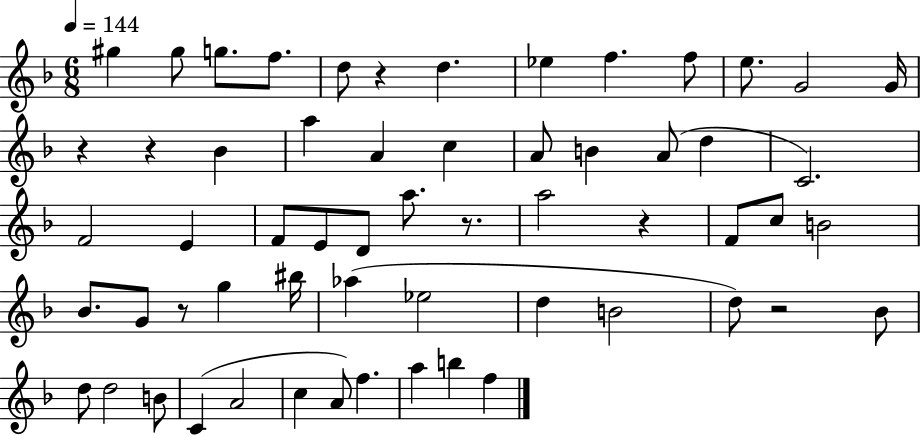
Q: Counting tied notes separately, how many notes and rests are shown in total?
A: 59